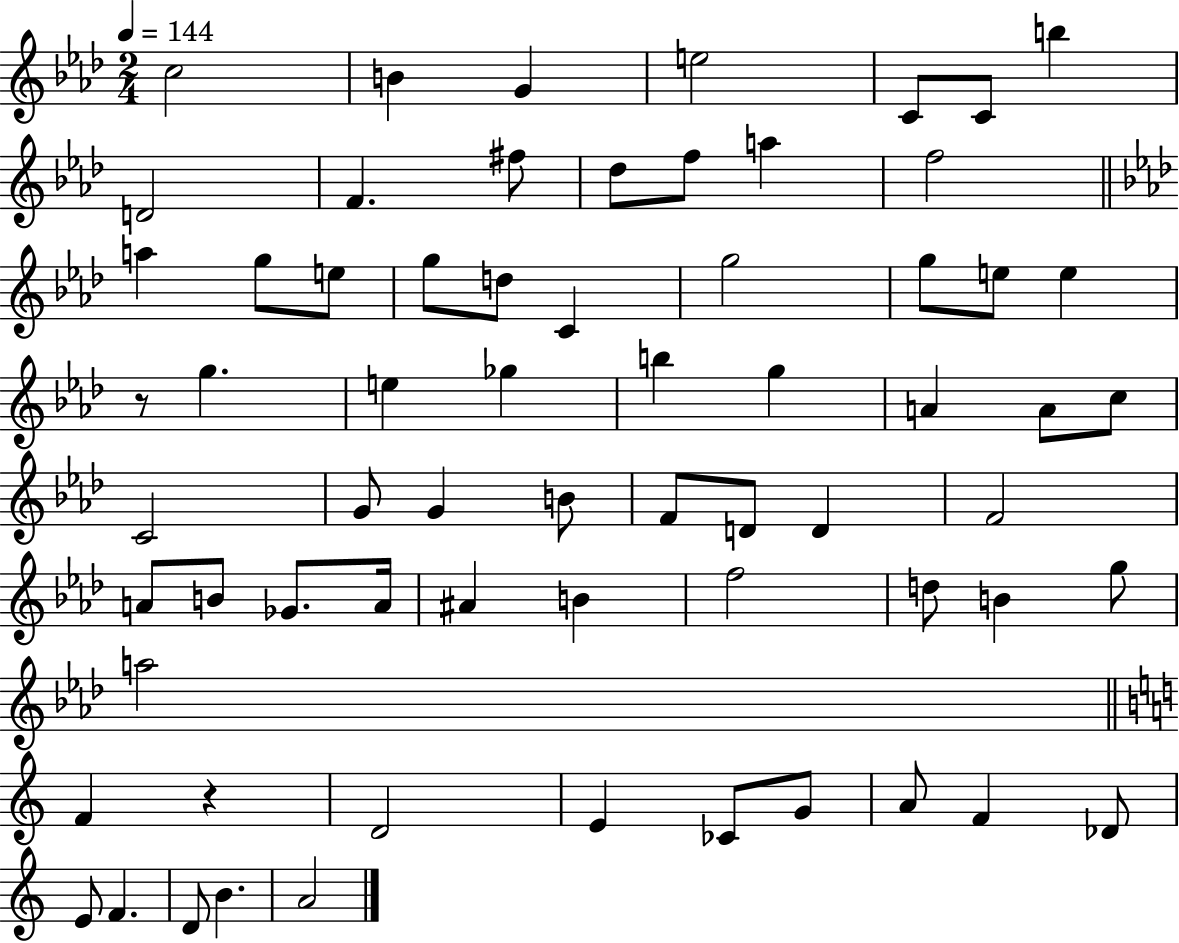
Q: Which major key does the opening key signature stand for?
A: Ab major